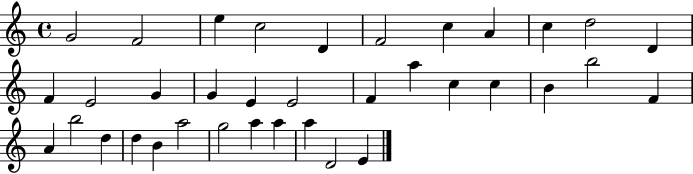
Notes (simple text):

G4/h F4/h E5/q C5/h D4/q F4/h C5/q A4/q C5/q D5/h D4/q F4/q E4/h G4/q G4/q E4/q E4/h F4/q A5/q C5/q C5/q B4/q B5/h F4/q A4/q B5/h D5/q D5/q B4/q A5/h G5/h A5/q A5/q A5/q D4/h E4/q